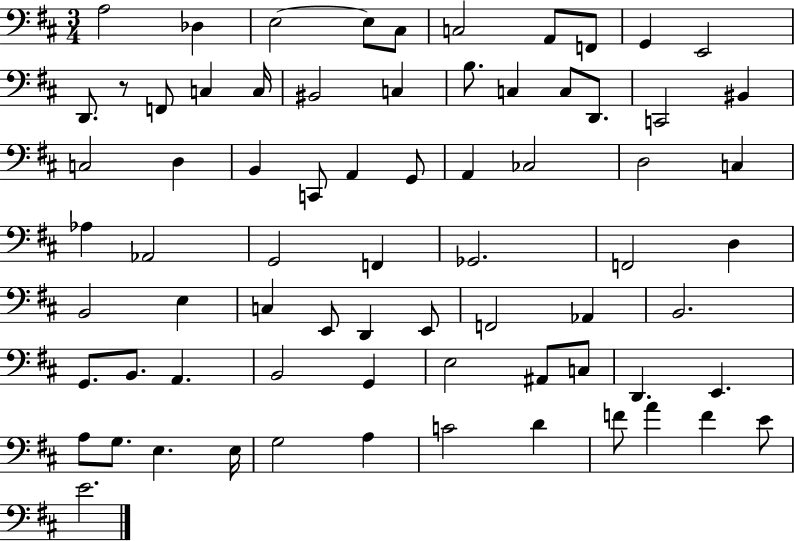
A3/h Db3/q E3/h E3/e C#3/e C3/h A2/e F2/e G2/q E2/h D2/e. R/e F2/e C3/q C3/s B#2/h C3/q B3/e. C3/q C3/e D2/e. C2/h B#2/q C3/h D3/q B2/q C2/e A2/q G2/e A2/q Cb3/h D3/h C3/q Ab3/q Ab2/h G2/h F2/q Gb2/h. F2/h D3/q B2/h E3/q C3/q E2/e D2/q E2/e F2/h Ab2/q B2/h. G2/e. B2/e. A2/q. B2/h G2/q E3/h A#2/e C3/e D2/q. E2/q. A3/e G3/e. E3/q. E3/s G3/h A3/q C4/h D4/q F4/e A4/q F4/q E4/e E4/h.